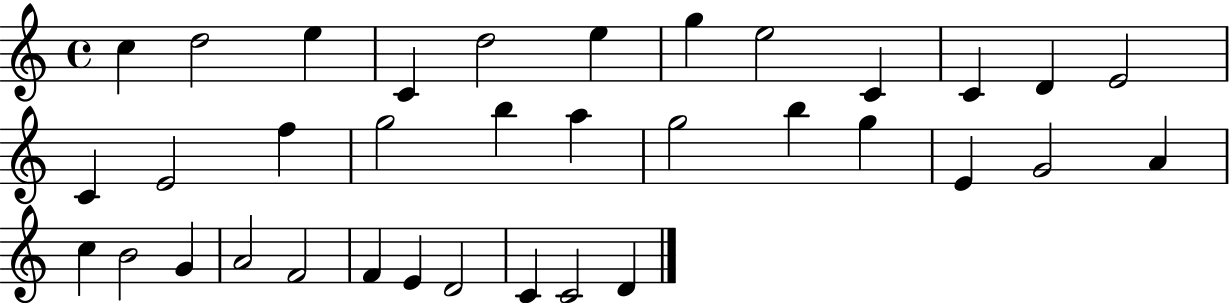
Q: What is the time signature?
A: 4/4